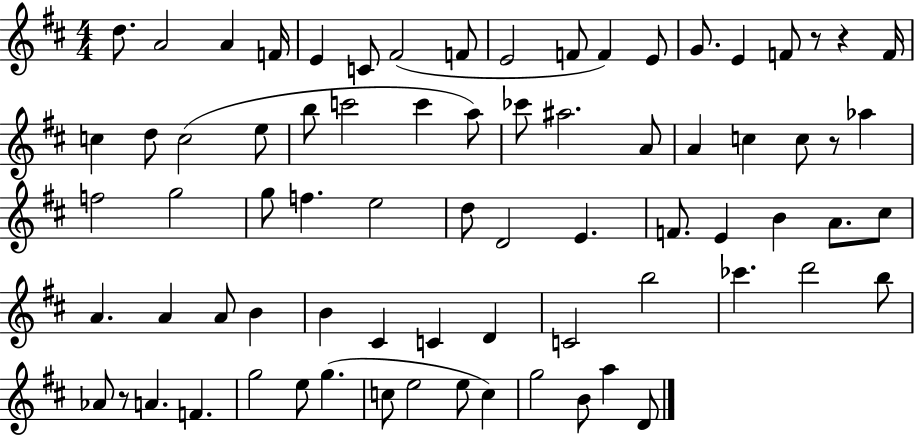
{
  \clef treble
  \numericTimeSignature
  \time 4/4
  \key d \major
  d''8. a'2 a'4 f'16 | e'4 c'8 fis'2( f'8 | e'2 f'8 f'4) e'8 | g'8. e'4 f'8 r8 r4 f'16 | \break c''4 d''8 c''2( e''8 | b''8 c'''2 c'''4 a''8) | ces'''8 ais''2. a'8 | a'4 c''4 c''8 r8 aes''4 | \break f''2 g''2 | g''8 f''4. e''2 | d''8 d'2 e'4. | f'8. e'4 b'4 a'8. cis''8 | \break a'4. a'4 a'8 b'4 | b'4 cis'4 c'4 d'4 | c'2 b''2 | ces'''4. d'''2 b''8 | \break aes'8 r8 a'4. f'4. | g''2 e''8 g''4.( | c''8 e''2 e''8 c''4) | g''2 b'8 a''4 d'8 | \break \bar "|."
}